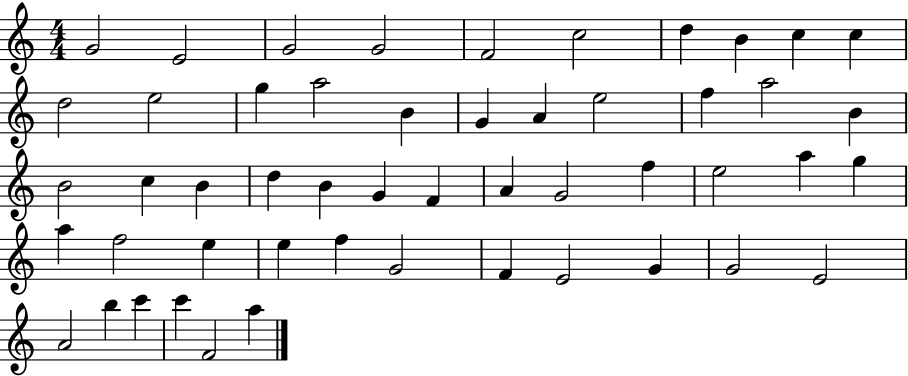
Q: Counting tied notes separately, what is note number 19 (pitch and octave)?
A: F5